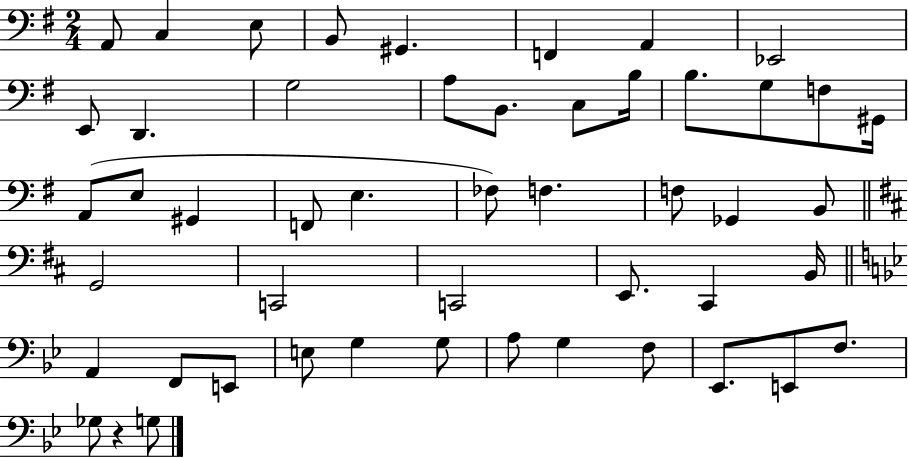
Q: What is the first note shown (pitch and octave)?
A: A2